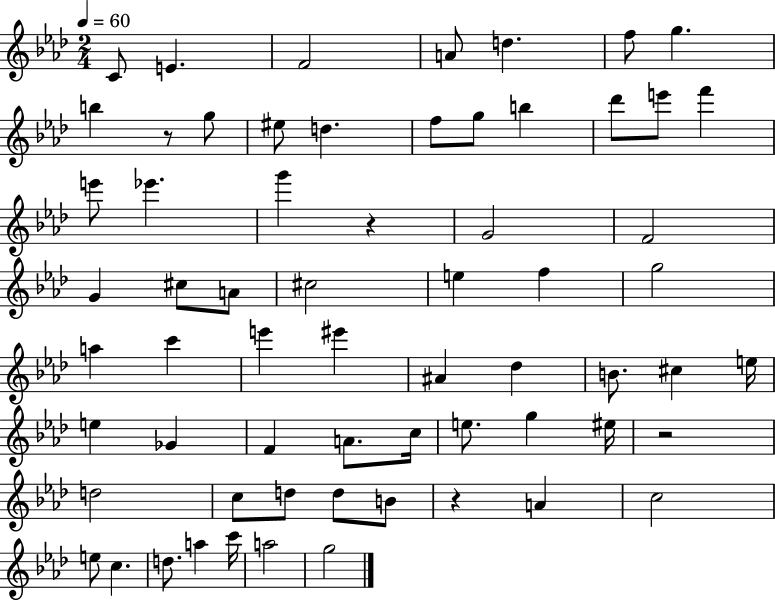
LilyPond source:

{
  \clef treble
  \numericTimeSignature
  \time 2/4
  \key aes \major
  \tempo 4 = 60
  c'8 e'4. | f'2 | a'8 d''4. | f''8 g''4. | \break b''4 r8 g''8 | eis''8 d''4. | f''8 g''8 b''4 | des'''8 e'''8 f'''4 | \break e'''8 ees'''4. | g'''4 r4 | g'2 | f'2 | \break g'4 cis''8 a'8 | cis''2 | e''4 f''4 | g''2 | \break a''4 c'''4 | e'''4 eis'''4 | ais'4 des''4 | b'8. cis''4 e''16 | \break e''4 ges'4 | f'4 a'8. c''16 | e''8. g''4 eis''16 | r2 | \break d''2 | c''8 d''8 d''8 b'8 | r4 a'4 | c''2 | \break e''8 c''4. | d''8. a''4 c'''16 | a''2 | g''2 | \break \bar "|."
}